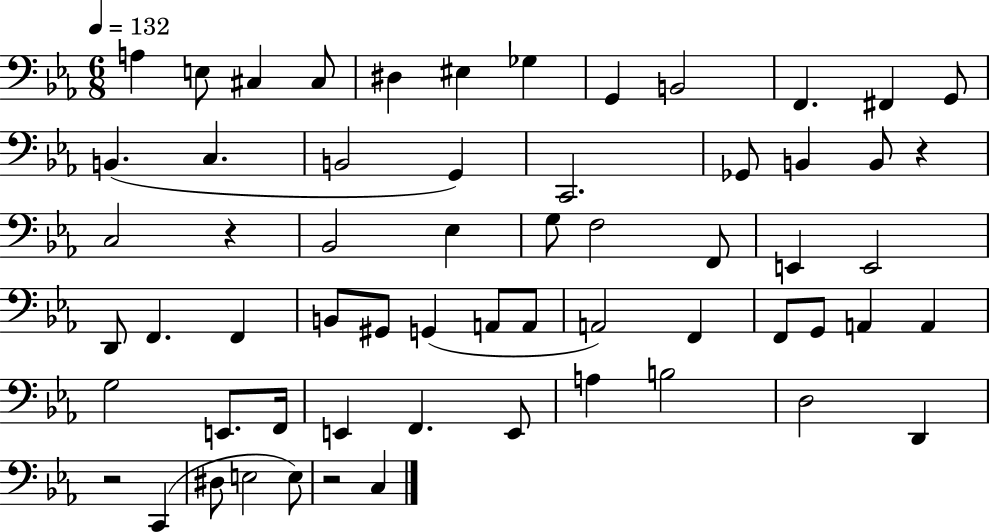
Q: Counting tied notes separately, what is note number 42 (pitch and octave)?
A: A2